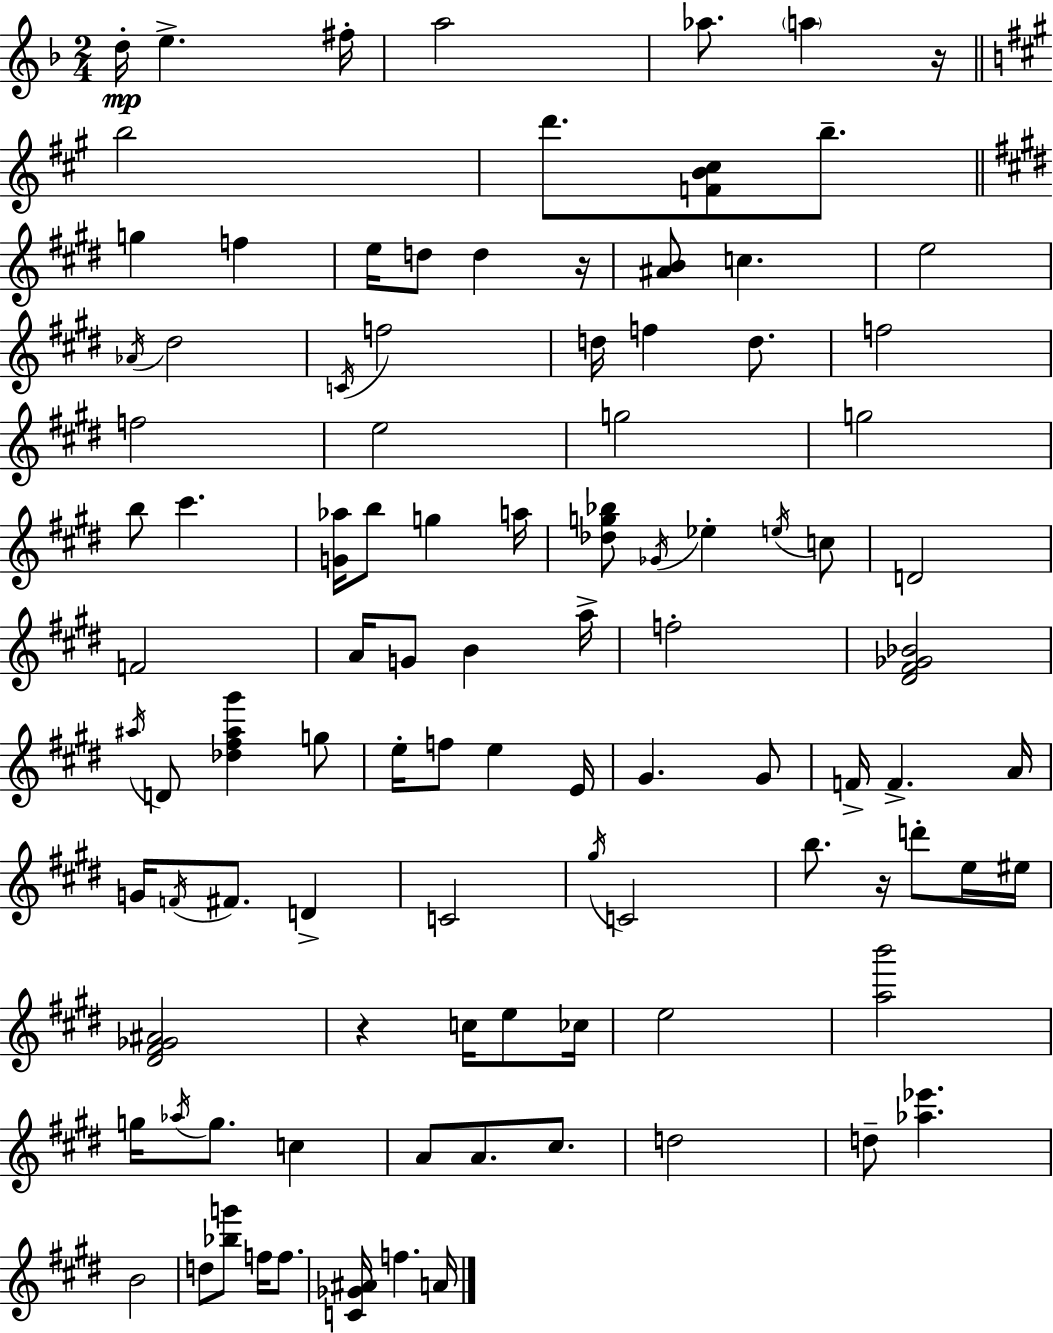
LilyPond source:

{
  \clef treble
  \numericTimeSignature
  \time 2/4
  \key d \minor
  d''16-.\mp e''4.-> fis''16-. | a''2 | aes''8. \parenthesize a''4 r16 | \bar "||" \break \key a \major b''2 | d'''8. <f' b' cis''>8 b''8.-- | \bar "||" \break \key e \major g''4 f''4 | e''16 d''8 d''4 r16 | <ais' b'>8 c''4. | e''2 | \break \acciaccatura { aes'16 } dis''2 | \acciaccatura { c'16 } f''2 | d''16 f''4 d''8. | f''2 | \break f''2 | e''2 | g''2 | g''2 | \break b''8 cis'''4. | <g' aes''>16 b''8 g''4 a''16 | <des'' g'' bes''>8 \acciaccatura { ges'16 } ees''4-. \acciaccatura { e''16 } c''8 | d'2 | \break f'2 | a'16 g'8 b'4 a''16-> | f''2-. | <dis' fis' ges' bes'>2 | \break \acciaccatura { ais''16 } d'8 <des'' fis'' ais'' gis'''>4 g''8 | e''16-. f''8 e''4 e'16 | gis'4. gis'8 | f'16-> f'4.-> a'16 | \break g'16 \acciaccatura { f'16 } fis'8. d'4-> | c'2 | \acciaccatura { gis''16 } c'2 | b''8. r16 d'''8-. e''16 eis''16 | \break <dis' fis' ges' ais'>2 | r4 c''16 e''8 ces''16 | e''2 | <a'' b'''>2 | \break g''16 \acciaccatura { aes''16 } g''8. c''4 | a'8 a'8. cis''8. | d''2 | d''8-- <aes'' ees'''>4. | \break b'2 | d''8 <bes'' g'''>8 f''16 f''8. | <c' ges' ais'>16 f''4. a'16 | \bar "|."
}